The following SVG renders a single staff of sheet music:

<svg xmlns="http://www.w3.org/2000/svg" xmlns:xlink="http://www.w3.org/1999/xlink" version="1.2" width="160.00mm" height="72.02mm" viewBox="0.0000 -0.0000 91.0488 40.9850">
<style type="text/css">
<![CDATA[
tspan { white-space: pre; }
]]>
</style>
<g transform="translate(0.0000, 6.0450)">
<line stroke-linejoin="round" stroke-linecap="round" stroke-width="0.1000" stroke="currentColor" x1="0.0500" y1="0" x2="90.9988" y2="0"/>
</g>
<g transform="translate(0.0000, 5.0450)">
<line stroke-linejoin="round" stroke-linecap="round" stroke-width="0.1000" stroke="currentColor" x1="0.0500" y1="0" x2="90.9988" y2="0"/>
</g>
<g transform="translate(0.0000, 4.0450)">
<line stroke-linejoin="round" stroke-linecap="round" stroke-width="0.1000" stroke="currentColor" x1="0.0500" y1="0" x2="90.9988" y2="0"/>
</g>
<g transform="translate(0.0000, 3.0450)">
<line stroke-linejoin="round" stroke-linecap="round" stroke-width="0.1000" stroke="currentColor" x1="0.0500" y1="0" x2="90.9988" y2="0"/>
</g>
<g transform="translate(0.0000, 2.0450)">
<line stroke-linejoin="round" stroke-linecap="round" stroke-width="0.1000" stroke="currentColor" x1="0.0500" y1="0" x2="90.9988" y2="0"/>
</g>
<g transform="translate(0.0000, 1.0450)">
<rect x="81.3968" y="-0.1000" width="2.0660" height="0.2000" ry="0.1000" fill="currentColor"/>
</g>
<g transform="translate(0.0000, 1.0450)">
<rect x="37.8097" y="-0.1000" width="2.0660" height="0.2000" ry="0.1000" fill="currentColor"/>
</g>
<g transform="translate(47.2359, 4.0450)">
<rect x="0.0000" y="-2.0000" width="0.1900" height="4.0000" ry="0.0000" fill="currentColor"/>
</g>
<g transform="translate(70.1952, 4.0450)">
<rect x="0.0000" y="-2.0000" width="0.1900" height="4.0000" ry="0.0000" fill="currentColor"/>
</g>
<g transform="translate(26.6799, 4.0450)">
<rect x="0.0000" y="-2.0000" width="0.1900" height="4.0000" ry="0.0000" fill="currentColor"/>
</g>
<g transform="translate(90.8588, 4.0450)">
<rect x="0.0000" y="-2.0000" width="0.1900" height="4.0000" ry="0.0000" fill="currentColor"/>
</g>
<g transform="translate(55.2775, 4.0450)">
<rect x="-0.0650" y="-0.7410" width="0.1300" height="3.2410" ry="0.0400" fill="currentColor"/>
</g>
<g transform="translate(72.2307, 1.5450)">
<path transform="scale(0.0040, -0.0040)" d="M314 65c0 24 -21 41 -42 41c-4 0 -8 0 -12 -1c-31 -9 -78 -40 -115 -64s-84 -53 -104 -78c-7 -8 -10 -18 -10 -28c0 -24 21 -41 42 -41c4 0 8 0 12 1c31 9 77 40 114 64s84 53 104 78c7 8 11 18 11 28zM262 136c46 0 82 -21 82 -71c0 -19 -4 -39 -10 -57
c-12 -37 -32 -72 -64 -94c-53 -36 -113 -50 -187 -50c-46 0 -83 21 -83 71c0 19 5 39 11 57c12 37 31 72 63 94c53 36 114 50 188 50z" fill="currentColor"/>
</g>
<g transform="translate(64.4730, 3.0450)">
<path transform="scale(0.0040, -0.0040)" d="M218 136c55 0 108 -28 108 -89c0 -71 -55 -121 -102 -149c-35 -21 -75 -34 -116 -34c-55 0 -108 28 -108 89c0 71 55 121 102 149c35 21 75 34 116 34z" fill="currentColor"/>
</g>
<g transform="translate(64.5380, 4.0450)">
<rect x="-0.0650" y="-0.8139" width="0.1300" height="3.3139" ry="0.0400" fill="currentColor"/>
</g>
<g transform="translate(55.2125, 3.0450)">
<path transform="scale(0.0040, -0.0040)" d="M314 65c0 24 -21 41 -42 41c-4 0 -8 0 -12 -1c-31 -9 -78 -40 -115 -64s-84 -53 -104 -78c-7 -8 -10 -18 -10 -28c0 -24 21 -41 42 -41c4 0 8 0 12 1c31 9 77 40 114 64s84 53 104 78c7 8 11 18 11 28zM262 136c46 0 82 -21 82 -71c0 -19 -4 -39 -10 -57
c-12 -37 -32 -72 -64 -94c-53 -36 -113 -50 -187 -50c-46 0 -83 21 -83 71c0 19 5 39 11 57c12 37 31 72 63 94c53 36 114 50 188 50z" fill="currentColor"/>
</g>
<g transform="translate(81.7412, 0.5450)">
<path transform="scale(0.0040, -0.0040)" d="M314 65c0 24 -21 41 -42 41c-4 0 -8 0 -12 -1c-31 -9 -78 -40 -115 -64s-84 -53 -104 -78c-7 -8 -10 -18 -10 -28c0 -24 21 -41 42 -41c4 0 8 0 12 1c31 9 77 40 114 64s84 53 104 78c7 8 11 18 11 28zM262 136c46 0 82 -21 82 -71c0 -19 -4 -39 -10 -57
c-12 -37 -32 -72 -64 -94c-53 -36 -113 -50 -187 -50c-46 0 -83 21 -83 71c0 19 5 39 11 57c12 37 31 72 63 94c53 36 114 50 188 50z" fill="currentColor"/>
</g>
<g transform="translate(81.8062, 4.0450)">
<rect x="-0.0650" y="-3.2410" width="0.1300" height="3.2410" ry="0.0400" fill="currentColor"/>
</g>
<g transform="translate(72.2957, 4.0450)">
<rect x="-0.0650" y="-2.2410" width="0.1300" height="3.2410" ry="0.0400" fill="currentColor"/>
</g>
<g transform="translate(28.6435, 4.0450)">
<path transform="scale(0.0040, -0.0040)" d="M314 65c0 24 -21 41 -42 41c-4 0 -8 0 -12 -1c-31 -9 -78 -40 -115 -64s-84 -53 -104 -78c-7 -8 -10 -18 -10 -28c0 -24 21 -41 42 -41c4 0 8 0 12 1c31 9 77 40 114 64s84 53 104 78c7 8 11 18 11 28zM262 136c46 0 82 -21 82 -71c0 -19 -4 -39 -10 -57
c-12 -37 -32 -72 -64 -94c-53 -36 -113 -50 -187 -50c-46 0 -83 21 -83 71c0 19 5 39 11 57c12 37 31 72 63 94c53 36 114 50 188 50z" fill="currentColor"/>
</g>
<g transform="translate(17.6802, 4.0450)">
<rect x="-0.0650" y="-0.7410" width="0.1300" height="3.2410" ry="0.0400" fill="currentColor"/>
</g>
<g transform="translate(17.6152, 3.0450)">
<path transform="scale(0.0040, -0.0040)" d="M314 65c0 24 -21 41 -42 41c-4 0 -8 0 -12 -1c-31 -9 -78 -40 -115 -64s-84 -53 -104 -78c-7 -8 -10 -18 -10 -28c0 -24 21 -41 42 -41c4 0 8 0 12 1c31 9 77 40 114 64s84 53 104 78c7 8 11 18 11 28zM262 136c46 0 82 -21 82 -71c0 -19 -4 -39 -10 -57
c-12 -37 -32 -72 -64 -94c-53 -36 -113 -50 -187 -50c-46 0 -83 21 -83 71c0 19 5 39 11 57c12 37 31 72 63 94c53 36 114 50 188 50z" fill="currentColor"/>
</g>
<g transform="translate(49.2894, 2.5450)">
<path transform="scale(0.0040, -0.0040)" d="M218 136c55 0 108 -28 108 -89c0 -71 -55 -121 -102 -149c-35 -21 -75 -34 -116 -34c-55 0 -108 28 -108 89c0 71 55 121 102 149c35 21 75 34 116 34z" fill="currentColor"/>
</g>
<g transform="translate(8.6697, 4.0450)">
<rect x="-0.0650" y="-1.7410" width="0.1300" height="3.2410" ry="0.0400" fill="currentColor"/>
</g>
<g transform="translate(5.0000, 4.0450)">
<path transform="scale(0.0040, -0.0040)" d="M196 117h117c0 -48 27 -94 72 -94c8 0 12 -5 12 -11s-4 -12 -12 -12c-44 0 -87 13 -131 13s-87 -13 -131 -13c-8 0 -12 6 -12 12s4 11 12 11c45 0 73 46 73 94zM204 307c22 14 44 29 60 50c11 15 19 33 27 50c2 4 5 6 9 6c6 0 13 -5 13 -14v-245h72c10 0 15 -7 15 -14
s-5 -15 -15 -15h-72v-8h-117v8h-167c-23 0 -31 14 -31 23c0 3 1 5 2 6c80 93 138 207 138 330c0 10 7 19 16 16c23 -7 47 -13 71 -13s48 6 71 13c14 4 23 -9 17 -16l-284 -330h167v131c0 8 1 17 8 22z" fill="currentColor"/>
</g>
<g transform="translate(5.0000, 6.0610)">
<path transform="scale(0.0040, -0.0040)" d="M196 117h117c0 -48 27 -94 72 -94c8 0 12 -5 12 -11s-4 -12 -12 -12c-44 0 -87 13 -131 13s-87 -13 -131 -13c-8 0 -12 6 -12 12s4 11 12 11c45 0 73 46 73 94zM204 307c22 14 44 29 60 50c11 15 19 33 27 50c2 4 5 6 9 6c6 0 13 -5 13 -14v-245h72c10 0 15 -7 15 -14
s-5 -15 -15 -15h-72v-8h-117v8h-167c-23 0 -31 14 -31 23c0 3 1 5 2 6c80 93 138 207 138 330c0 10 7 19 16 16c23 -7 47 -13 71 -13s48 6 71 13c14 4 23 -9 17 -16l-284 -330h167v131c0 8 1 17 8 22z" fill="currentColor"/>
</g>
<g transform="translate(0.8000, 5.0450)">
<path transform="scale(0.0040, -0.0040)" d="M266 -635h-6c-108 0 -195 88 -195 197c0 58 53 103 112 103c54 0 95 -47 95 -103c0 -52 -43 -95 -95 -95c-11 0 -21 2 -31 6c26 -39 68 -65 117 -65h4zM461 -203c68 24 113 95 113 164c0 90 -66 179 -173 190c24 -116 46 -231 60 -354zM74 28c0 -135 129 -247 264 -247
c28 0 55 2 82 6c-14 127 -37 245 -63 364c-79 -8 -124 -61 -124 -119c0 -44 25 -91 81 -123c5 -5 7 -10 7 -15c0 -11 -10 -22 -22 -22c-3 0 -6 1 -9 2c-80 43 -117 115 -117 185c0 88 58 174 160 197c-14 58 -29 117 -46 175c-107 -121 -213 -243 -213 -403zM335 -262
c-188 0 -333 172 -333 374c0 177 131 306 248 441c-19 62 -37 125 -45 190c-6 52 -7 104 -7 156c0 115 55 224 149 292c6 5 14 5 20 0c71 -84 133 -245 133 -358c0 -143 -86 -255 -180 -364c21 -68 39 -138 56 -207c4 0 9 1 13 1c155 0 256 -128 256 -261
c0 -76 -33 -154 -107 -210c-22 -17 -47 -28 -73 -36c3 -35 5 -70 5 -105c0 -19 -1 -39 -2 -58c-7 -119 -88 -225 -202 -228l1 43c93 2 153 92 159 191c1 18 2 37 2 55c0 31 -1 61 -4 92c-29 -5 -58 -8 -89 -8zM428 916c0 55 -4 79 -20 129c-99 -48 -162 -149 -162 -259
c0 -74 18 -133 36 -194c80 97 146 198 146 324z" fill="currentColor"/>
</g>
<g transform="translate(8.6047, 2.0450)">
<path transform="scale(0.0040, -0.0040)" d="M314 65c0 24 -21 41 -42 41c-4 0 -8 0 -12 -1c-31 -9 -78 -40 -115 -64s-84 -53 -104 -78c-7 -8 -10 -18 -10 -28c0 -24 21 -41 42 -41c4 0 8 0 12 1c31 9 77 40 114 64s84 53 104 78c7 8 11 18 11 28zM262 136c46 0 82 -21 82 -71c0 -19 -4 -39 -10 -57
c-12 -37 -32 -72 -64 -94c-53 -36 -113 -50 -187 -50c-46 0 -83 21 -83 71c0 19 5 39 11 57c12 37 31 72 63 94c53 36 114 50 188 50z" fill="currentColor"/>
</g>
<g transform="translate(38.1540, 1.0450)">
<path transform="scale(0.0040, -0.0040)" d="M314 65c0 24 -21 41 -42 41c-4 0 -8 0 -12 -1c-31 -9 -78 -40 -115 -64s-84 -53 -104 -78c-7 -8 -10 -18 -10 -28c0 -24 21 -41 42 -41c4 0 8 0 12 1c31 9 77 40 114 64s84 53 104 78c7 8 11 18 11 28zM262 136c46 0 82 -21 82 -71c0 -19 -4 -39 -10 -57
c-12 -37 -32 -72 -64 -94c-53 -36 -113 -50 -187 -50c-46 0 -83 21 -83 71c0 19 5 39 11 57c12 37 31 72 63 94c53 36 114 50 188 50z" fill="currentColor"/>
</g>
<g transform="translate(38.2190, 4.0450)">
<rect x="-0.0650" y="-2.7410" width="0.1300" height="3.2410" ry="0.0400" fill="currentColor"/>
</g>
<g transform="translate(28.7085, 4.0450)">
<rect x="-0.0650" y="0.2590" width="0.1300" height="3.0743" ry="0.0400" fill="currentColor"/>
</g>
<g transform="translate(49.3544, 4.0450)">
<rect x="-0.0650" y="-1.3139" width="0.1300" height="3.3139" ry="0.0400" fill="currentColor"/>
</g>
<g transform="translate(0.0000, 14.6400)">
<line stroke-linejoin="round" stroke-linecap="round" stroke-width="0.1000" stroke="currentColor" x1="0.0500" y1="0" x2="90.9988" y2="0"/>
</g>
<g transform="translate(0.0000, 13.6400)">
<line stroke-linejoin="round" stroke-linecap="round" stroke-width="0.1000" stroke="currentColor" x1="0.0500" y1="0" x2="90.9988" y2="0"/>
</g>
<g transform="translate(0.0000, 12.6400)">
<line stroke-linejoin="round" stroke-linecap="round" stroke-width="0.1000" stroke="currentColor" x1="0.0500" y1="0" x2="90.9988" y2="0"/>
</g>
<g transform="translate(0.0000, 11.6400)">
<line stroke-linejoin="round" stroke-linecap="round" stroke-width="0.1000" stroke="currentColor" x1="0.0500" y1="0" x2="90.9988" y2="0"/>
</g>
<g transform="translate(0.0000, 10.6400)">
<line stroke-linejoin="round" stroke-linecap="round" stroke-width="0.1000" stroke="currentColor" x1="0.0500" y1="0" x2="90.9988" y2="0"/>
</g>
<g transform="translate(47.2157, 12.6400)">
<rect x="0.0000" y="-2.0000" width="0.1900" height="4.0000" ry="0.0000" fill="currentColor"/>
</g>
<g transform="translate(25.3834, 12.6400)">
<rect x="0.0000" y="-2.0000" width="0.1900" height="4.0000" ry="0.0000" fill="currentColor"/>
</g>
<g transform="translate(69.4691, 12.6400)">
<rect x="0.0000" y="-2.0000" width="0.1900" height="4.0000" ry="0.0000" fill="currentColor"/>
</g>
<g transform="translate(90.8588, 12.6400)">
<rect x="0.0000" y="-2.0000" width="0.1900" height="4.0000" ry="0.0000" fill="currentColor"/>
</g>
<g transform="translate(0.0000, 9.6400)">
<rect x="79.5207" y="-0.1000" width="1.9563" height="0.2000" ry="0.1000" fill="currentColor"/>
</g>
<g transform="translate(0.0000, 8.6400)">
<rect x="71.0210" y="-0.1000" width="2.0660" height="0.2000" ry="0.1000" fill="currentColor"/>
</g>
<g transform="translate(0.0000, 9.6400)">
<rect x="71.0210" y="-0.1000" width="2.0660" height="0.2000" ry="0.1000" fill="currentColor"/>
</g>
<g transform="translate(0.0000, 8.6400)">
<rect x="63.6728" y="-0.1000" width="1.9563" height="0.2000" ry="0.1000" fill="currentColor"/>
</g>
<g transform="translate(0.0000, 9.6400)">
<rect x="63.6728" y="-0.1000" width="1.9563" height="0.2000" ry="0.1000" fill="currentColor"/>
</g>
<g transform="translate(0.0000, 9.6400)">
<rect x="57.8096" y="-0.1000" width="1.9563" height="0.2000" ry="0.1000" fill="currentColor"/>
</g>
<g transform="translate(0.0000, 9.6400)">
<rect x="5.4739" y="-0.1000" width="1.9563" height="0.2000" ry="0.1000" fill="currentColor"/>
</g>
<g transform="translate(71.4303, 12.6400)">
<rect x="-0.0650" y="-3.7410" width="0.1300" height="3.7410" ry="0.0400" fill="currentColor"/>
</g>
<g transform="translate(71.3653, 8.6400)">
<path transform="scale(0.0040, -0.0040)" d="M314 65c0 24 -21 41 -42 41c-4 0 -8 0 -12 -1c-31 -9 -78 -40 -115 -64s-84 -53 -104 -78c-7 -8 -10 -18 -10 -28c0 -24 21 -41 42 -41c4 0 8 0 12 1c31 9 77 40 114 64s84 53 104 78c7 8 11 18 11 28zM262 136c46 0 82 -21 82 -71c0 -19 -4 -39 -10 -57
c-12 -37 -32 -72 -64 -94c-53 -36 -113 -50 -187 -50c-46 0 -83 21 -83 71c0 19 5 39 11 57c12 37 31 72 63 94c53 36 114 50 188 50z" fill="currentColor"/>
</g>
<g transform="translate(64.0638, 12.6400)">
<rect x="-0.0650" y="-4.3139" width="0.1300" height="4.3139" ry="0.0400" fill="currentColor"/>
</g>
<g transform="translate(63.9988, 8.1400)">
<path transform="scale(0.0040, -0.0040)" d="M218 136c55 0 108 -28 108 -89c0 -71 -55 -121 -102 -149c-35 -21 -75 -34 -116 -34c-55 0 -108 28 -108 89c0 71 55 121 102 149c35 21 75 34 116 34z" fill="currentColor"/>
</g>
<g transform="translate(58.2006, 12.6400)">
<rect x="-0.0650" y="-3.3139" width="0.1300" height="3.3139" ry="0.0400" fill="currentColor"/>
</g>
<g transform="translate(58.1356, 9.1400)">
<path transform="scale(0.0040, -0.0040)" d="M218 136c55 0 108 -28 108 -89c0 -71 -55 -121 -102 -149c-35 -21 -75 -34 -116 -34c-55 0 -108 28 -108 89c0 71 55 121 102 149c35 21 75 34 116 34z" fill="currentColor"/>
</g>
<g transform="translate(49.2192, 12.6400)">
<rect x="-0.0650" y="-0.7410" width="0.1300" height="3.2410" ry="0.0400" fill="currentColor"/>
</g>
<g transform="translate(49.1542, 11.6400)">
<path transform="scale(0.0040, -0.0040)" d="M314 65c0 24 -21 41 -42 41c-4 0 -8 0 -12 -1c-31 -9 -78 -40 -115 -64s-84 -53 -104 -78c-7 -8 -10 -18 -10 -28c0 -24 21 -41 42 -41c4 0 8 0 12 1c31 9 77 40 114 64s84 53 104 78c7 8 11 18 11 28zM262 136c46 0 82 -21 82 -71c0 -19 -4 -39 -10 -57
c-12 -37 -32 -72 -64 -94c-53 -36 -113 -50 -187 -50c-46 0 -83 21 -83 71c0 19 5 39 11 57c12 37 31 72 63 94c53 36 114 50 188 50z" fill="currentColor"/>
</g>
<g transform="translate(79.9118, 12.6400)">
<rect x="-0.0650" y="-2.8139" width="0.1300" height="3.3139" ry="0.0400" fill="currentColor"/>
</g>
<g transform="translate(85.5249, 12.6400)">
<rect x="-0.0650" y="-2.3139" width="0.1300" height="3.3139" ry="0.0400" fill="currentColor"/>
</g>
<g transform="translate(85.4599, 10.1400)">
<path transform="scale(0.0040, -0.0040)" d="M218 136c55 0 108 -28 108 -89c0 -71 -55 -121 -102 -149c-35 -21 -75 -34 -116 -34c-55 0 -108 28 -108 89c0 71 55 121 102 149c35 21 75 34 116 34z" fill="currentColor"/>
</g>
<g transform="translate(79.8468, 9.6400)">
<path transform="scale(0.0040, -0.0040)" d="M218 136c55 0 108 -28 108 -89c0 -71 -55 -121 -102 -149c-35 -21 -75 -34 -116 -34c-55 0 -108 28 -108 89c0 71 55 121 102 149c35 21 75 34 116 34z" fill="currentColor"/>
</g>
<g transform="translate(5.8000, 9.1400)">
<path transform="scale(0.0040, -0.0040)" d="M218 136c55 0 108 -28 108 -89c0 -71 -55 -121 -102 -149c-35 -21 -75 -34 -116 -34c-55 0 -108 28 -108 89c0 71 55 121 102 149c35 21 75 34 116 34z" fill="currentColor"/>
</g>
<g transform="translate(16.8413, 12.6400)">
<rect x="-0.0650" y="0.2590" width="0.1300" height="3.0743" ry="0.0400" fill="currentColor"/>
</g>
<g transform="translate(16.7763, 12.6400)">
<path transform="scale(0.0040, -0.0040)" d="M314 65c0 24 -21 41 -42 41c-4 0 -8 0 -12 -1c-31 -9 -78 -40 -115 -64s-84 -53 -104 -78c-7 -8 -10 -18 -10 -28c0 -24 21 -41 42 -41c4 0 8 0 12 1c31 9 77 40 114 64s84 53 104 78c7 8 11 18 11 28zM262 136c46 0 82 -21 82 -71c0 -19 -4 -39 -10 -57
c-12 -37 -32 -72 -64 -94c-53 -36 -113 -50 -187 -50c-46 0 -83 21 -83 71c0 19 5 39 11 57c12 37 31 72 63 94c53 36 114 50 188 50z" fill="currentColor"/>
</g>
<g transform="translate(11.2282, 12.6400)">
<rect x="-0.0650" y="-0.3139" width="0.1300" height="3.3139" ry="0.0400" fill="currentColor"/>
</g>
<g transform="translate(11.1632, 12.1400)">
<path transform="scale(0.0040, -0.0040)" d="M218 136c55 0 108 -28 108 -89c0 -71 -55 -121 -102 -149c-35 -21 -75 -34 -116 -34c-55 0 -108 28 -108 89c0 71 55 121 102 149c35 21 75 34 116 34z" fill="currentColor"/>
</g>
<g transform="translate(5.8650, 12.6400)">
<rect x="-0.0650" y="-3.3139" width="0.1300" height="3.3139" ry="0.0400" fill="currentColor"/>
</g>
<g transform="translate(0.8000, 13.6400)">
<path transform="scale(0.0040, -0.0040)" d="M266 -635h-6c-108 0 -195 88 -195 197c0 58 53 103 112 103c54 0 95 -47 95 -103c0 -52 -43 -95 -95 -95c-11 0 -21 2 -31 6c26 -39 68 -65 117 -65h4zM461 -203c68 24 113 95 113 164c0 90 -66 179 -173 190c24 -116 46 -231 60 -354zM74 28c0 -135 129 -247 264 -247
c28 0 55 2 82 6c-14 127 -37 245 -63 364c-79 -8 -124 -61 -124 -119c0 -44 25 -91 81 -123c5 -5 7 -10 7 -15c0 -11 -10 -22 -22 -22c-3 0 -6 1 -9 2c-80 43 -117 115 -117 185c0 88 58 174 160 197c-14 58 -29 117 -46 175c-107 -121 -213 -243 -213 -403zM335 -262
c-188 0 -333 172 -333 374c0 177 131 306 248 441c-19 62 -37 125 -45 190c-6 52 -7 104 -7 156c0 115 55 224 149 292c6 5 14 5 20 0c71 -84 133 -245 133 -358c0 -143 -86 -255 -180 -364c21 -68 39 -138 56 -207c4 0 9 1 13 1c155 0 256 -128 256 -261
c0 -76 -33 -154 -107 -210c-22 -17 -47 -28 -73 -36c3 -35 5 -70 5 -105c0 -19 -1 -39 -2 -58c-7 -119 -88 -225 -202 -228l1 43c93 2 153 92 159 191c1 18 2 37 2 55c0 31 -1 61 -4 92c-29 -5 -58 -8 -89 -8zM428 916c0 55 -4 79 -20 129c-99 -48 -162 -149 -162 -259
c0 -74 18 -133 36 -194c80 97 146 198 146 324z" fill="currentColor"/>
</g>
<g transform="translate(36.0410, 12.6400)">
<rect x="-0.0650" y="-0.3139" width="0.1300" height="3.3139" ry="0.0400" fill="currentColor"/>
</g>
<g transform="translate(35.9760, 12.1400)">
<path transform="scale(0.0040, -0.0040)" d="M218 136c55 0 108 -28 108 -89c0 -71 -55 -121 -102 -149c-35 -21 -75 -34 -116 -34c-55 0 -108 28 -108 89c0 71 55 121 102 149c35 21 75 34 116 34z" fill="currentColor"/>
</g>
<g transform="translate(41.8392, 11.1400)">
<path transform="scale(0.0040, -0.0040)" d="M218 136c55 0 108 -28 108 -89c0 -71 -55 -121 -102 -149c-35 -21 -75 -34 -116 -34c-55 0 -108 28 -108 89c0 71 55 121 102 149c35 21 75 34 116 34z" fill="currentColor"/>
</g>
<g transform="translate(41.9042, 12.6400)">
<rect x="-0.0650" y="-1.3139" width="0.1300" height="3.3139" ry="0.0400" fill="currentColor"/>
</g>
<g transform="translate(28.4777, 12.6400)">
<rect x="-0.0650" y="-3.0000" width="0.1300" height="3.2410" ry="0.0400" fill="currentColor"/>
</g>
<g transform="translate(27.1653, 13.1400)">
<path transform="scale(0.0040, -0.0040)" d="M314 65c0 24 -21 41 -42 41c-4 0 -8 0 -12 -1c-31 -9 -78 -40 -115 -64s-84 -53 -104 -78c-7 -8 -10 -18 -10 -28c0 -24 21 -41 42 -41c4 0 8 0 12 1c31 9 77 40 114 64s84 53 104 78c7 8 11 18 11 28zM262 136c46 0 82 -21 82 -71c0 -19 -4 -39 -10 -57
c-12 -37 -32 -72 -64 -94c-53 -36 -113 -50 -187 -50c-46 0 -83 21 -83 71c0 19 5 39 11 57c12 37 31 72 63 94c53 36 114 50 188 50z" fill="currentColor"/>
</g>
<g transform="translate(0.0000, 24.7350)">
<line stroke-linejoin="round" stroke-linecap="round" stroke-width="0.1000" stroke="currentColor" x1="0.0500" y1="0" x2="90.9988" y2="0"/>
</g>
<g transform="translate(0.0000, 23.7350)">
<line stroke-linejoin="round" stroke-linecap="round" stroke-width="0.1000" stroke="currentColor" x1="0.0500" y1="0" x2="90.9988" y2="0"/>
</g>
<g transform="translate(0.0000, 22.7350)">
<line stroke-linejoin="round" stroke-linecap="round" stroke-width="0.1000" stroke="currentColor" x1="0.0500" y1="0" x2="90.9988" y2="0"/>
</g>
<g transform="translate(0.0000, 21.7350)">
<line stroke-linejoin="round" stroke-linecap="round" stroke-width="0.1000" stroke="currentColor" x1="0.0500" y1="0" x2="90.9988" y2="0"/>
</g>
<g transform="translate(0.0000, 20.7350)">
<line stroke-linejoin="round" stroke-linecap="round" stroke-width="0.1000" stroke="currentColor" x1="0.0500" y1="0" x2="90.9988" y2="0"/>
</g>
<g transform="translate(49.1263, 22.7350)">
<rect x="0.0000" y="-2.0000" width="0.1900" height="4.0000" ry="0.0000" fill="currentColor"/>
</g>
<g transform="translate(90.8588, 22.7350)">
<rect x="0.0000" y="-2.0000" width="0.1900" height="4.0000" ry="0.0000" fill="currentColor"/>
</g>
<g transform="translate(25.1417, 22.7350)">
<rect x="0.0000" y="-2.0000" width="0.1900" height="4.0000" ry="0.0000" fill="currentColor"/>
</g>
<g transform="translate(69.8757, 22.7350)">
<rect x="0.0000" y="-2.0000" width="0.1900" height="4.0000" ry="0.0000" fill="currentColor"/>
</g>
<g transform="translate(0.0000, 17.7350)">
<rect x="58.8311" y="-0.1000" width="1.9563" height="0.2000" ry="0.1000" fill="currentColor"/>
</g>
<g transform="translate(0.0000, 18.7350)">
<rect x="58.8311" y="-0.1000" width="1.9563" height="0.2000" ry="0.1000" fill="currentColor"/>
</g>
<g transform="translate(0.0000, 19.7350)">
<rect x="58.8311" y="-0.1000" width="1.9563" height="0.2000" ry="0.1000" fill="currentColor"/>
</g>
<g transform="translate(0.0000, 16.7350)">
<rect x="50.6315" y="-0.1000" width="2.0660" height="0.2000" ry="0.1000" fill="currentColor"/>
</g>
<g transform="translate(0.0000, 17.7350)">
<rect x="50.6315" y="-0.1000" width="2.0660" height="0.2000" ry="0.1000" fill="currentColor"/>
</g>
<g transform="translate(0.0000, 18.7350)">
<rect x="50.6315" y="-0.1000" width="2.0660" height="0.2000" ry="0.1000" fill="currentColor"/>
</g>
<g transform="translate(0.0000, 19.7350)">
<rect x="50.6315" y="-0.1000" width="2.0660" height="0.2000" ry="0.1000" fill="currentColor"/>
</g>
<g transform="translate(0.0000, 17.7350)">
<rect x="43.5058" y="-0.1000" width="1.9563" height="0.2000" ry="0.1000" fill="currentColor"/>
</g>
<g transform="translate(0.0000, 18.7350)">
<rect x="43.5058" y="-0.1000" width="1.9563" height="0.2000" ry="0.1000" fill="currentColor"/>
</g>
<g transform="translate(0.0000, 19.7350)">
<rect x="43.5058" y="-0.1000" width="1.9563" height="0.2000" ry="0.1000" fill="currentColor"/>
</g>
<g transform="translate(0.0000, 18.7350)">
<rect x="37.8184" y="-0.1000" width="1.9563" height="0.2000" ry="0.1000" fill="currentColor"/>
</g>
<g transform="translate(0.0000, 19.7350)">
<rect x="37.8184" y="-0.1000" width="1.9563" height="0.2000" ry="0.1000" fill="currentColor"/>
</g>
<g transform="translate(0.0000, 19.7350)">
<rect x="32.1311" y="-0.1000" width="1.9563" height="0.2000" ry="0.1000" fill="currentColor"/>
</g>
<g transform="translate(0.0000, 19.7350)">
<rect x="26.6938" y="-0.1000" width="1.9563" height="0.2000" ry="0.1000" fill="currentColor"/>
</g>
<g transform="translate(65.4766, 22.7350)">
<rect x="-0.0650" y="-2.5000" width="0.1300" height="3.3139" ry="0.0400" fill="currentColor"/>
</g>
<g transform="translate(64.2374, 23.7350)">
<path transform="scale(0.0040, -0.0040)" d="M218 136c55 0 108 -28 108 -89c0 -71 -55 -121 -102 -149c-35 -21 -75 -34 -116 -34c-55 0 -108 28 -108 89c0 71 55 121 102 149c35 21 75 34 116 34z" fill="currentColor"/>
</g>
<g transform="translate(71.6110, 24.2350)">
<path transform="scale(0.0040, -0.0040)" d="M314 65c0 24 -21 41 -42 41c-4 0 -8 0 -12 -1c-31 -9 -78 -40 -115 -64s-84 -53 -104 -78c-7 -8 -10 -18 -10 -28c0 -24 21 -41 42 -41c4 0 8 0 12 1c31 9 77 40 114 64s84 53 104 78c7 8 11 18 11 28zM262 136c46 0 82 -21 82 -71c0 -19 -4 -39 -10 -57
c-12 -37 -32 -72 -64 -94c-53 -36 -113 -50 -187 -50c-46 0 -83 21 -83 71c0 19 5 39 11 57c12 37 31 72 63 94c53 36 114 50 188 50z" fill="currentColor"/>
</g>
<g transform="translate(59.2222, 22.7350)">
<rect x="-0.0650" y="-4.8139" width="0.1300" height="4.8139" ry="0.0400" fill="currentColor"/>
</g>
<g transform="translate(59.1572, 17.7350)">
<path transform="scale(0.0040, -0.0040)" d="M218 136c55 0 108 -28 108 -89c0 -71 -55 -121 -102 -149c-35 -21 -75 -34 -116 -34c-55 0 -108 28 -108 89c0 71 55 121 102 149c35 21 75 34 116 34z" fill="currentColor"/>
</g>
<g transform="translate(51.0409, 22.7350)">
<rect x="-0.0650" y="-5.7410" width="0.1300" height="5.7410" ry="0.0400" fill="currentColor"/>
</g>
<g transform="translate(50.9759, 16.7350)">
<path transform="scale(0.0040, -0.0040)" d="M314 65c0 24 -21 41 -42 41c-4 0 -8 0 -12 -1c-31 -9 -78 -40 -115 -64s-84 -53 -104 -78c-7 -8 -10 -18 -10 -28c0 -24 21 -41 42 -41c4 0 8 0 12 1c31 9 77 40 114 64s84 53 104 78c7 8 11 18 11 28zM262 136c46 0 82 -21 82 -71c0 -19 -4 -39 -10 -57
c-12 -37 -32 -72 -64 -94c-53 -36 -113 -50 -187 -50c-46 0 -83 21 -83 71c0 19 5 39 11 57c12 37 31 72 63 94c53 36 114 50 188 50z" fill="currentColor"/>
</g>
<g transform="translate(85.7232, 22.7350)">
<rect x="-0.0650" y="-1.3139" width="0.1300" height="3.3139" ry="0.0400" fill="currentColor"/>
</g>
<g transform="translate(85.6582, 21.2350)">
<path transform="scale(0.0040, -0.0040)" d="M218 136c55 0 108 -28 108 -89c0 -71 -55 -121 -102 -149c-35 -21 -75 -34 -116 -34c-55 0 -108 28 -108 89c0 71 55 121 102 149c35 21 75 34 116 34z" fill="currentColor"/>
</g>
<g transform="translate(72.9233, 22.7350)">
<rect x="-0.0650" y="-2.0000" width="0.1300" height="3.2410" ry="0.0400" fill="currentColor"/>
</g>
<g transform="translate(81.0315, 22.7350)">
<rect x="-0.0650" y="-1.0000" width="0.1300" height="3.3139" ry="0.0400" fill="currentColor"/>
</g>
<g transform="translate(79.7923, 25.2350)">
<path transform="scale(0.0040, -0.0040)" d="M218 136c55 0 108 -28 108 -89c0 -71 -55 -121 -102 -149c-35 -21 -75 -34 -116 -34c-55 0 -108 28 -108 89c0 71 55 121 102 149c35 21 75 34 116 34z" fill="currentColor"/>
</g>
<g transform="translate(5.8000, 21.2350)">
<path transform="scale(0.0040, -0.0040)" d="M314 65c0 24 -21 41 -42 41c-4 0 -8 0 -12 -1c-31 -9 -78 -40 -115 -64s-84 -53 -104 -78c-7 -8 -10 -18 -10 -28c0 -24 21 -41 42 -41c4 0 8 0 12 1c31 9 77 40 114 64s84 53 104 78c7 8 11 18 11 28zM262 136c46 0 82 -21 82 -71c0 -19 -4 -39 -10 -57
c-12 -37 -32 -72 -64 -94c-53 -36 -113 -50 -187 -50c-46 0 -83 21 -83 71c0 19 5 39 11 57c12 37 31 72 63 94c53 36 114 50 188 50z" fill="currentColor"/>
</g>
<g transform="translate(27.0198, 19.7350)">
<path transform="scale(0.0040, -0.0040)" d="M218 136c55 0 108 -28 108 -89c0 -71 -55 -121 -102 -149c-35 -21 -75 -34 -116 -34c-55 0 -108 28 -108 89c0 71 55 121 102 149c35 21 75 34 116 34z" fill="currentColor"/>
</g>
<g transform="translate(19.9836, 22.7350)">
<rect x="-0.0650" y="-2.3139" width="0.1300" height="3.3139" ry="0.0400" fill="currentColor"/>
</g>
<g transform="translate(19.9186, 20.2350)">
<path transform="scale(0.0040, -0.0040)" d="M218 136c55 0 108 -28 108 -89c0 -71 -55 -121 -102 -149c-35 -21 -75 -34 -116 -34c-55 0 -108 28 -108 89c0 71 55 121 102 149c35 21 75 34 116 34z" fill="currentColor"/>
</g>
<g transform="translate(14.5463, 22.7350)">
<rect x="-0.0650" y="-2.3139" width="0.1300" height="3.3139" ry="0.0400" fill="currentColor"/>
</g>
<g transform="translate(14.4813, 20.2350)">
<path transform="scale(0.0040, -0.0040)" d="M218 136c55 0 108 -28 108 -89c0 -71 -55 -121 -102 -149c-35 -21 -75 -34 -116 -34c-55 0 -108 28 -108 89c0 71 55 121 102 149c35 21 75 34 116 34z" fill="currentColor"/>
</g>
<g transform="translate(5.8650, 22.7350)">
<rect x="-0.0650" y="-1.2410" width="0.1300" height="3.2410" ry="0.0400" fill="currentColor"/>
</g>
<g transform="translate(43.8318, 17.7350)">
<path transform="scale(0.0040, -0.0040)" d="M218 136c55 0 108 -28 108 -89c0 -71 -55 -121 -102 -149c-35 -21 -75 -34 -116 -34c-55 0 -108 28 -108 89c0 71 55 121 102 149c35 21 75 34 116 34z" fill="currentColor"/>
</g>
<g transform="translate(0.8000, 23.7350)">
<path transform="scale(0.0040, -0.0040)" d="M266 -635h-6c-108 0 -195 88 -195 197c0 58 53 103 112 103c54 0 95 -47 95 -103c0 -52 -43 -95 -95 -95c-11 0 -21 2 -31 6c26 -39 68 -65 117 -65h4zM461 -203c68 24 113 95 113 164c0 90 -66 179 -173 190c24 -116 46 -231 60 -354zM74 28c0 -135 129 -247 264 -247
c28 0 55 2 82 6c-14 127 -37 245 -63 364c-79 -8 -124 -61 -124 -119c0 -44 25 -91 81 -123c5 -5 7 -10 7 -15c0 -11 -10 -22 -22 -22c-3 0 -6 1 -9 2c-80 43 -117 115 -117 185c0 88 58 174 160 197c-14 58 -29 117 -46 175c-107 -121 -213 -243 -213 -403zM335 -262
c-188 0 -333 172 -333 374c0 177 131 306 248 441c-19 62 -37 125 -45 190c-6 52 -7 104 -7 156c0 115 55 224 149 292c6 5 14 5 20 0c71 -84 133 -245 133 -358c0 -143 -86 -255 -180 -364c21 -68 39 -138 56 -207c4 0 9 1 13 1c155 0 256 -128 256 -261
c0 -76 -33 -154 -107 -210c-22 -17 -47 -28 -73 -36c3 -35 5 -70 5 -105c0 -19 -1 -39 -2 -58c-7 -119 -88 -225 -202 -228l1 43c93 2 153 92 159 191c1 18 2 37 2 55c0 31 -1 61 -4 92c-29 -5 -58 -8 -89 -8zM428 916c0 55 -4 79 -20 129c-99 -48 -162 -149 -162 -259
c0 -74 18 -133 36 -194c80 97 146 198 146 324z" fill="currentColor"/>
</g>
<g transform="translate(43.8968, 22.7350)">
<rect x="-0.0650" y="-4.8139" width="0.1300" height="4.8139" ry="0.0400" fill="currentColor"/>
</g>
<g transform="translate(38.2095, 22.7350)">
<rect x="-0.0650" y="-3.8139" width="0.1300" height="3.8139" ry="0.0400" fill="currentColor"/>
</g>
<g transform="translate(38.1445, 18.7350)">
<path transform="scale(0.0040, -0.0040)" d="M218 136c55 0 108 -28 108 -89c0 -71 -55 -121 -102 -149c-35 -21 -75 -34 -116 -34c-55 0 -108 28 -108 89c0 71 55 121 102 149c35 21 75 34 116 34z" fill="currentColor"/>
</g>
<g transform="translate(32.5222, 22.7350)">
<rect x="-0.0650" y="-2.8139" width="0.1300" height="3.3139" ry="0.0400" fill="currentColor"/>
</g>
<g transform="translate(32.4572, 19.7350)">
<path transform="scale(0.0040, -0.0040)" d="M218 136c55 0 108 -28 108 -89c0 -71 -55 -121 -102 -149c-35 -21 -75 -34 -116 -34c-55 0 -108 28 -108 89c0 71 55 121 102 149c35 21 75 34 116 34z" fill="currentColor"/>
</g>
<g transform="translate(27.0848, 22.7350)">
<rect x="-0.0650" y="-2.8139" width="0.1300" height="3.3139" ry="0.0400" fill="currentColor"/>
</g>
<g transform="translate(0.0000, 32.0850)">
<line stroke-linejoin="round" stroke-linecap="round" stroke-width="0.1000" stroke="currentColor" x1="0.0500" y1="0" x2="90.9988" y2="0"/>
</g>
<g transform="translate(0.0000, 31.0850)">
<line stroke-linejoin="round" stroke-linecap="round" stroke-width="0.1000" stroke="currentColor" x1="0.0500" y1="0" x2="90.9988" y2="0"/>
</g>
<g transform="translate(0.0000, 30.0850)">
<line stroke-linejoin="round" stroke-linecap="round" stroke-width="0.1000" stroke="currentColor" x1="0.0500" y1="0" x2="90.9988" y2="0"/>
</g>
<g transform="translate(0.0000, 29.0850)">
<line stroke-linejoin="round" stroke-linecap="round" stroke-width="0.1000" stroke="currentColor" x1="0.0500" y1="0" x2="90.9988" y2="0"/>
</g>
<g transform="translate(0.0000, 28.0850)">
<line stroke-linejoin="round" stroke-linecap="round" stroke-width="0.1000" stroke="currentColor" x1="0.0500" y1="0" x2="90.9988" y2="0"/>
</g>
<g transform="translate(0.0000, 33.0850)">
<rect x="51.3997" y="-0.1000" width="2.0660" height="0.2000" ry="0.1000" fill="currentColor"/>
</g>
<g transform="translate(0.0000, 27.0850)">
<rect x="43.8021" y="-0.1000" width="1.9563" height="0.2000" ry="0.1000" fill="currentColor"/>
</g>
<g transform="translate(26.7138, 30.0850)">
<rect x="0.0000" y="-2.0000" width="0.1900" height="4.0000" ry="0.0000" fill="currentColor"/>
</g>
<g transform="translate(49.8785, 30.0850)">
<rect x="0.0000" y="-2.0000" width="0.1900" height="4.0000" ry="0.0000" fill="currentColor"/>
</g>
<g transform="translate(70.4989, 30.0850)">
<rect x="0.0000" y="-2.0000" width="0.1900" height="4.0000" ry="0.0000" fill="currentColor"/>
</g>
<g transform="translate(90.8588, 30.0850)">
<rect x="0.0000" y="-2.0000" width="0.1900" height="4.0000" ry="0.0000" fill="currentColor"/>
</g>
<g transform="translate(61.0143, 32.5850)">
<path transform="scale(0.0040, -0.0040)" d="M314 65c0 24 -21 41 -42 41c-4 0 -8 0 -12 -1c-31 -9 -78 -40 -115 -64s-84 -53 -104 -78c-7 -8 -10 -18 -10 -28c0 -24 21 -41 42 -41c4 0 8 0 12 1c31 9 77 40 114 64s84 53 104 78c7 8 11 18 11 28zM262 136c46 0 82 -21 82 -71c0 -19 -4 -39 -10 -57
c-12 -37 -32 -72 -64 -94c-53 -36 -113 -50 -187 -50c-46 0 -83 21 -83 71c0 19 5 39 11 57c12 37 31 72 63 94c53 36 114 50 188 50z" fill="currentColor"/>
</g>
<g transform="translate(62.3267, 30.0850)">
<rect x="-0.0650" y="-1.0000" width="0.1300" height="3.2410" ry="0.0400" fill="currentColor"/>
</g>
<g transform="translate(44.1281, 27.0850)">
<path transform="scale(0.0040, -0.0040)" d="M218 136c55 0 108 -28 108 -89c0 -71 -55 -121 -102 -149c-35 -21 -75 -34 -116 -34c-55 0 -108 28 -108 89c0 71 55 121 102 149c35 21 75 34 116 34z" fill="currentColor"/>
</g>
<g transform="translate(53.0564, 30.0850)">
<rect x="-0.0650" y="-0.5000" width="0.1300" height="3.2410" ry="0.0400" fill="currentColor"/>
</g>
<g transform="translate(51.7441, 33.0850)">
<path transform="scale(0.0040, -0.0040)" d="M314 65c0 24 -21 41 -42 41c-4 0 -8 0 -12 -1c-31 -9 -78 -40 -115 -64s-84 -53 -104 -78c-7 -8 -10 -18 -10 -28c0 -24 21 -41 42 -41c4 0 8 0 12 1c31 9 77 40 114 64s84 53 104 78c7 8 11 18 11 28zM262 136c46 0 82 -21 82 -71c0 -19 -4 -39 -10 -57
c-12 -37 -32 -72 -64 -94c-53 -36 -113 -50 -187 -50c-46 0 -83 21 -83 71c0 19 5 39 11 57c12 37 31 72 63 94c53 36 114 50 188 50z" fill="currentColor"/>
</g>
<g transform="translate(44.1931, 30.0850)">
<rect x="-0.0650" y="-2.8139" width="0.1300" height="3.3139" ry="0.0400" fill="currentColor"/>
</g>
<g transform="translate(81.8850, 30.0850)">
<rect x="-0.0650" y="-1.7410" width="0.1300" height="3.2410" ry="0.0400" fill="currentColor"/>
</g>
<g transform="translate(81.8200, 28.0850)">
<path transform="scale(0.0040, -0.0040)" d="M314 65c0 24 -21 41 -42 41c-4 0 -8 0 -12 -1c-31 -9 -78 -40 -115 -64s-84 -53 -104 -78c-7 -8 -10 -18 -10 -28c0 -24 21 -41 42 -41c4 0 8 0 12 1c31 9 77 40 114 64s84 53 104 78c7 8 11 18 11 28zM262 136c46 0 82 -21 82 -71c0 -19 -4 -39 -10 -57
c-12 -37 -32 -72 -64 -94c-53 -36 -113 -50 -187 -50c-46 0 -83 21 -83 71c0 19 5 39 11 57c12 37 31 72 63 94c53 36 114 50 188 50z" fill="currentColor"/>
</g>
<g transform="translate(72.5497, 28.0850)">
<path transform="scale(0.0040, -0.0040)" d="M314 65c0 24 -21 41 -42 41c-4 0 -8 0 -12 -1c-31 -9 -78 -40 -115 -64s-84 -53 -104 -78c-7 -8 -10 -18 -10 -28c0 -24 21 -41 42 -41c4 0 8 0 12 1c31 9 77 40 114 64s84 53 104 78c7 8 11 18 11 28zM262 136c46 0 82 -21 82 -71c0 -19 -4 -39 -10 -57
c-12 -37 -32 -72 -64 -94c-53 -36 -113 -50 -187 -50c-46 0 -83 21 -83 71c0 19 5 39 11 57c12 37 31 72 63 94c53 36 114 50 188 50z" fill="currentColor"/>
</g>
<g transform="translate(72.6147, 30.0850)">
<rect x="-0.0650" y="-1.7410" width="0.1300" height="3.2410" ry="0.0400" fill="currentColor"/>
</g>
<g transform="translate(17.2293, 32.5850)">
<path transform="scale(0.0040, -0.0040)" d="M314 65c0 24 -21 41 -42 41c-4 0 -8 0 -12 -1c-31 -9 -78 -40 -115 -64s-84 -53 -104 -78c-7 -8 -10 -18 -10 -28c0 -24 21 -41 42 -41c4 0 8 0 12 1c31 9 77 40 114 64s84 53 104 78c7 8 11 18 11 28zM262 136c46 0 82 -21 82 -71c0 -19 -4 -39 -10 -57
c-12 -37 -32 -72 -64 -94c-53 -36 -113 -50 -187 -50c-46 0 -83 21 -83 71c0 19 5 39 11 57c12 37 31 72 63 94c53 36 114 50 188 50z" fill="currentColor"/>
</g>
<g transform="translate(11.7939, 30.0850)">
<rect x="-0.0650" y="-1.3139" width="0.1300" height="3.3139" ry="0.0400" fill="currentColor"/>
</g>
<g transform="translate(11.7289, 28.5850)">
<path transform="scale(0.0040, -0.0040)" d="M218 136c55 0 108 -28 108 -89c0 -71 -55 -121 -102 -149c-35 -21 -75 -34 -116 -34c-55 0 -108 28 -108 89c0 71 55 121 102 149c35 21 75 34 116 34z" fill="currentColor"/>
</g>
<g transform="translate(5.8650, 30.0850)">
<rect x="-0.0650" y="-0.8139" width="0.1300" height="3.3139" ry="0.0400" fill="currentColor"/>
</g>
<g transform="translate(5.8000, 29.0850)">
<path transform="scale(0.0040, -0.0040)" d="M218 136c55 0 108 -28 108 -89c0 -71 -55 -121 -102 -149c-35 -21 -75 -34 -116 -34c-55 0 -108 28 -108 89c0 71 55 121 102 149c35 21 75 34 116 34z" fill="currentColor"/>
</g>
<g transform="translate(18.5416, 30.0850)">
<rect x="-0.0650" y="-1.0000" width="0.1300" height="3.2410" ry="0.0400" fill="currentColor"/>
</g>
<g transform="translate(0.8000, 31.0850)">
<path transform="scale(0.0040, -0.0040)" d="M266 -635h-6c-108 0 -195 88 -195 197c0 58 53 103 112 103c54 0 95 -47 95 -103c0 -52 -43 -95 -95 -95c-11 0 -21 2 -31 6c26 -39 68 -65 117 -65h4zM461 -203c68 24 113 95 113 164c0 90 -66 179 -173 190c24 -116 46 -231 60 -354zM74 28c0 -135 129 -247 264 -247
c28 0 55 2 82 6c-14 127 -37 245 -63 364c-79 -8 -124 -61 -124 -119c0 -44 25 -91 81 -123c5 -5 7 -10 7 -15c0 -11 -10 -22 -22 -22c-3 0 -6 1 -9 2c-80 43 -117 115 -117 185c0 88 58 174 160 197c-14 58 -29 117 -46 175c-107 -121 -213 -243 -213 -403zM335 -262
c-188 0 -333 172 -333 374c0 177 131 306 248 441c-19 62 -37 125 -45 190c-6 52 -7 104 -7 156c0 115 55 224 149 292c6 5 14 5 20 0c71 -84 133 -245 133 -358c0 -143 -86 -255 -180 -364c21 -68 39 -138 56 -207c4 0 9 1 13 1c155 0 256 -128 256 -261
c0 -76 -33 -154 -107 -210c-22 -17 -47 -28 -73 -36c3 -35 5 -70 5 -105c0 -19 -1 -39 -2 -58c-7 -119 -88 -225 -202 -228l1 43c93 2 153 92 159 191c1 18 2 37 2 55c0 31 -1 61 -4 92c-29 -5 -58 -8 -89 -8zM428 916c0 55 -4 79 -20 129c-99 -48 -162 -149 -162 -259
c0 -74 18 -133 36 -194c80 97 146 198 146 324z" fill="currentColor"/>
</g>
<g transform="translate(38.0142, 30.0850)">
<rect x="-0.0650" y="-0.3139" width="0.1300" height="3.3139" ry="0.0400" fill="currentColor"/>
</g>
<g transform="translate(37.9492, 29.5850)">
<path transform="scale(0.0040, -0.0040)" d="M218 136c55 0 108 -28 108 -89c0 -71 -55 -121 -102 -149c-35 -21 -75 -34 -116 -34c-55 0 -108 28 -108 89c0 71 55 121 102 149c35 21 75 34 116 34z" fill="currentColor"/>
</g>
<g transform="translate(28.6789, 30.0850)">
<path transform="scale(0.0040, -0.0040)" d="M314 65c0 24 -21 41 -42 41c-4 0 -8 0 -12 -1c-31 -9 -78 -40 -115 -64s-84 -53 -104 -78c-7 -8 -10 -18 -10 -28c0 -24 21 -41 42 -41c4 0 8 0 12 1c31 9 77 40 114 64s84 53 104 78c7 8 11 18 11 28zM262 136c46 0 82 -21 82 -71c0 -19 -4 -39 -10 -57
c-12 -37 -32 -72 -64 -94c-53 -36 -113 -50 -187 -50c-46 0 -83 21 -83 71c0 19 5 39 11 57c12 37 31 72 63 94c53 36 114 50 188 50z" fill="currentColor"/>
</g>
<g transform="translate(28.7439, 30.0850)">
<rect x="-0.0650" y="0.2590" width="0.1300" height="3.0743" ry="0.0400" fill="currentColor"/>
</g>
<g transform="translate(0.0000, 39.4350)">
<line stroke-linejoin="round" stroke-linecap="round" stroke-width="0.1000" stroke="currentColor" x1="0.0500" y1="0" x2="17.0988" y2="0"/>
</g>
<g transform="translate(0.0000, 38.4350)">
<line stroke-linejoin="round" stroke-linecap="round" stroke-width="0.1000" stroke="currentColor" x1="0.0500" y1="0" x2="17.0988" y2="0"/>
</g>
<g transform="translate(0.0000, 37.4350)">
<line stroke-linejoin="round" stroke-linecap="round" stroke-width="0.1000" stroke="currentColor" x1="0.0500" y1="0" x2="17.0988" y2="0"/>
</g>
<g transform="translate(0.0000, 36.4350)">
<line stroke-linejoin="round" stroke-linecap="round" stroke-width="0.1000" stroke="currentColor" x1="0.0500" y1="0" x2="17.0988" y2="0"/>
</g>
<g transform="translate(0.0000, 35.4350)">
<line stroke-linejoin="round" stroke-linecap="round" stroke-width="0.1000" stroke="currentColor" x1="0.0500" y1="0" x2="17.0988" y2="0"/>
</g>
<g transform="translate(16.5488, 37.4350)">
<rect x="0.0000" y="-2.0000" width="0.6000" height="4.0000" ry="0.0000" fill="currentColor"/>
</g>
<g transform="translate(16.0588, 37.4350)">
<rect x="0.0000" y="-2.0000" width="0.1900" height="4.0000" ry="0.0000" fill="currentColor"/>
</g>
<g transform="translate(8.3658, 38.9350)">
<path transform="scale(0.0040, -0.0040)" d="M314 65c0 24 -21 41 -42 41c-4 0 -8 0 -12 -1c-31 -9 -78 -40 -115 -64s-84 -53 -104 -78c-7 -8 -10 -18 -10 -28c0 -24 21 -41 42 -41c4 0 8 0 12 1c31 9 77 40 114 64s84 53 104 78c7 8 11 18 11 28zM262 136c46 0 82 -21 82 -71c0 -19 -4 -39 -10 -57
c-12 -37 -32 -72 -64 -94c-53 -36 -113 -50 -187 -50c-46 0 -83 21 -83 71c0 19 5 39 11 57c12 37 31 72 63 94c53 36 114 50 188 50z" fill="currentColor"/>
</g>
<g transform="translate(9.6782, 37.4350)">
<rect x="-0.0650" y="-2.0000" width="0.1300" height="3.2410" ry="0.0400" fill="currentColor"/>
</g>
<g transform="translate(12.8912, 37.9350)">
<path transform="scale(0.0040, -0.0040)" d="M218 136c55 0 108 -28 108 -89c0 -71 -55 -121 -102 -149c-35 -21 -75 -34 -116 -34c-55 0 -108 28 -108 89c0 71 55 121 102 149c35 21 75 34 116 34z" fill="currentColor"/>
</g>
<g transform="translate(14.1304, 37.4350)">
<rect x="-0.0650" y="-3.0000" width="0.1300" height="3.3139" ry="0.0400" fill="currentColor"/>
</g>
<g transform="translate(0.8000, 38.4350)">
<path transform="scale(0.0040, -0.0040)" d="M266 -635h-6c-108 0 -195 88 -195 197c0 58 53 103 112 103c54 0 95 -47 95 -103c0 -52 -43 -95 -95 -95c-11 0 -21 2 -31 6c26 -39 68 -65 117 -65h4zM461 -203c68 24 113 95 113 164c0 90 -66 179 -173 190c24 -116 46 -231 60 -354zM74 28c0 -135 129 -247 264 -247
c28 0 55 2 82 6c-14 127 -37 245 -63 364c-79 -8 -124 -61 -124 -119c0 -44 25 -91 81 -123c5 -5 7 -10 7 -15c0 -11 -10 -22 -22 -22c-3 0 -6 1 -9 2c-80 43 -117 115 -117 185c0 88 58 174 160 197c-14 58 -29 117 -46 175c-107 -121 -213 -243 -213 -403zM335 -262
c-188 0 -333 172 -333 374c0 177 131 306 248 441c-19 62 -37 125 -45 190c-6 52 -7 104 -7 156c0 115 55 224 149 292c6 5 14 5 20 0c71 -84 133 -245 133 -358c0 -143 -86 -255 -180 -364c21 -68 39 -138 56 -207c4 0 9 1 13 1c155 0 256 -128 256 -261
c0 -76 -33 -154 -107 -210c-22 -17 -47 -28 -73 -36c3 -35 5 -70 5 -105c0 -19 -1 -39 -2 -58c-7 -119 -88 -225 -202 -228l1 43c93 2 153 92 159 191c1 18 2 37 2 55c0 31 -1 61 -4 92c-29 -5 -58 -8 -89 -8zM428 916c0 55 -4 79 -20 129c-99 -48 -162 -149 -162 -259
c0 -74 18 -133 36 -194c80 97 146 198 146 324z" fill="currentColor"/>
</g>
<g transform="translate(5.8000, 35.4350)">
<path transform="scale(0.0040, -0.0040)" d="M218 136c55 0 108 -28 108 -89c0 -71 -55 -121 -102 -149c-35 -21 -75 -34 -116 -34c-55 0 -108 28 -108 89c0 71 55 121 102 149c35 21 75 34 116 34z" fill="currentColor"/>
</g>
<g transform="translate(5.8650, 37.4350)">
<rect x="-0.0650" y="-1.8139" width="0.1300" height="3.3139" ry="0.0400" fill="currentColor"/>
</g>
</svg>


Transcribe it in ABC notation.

X:1
T:
M:4/4
L:1/8
K:C
f4 d4 | B4 a4 | e2 d4 d2 | g4 b4 |
b2 c2 B4 | A4 c2 e2 | d4 b2 d'2 | c'4 a2 g2 |
e4 g2 g2 | a2 a2 c'2 e'2 | g'4 e'2 G2 | F4 D2 e2 |
d2 e2 D4 | B4 c2 a2 | C4 D4 | f4 f4 |
f2 F4 A2 |]